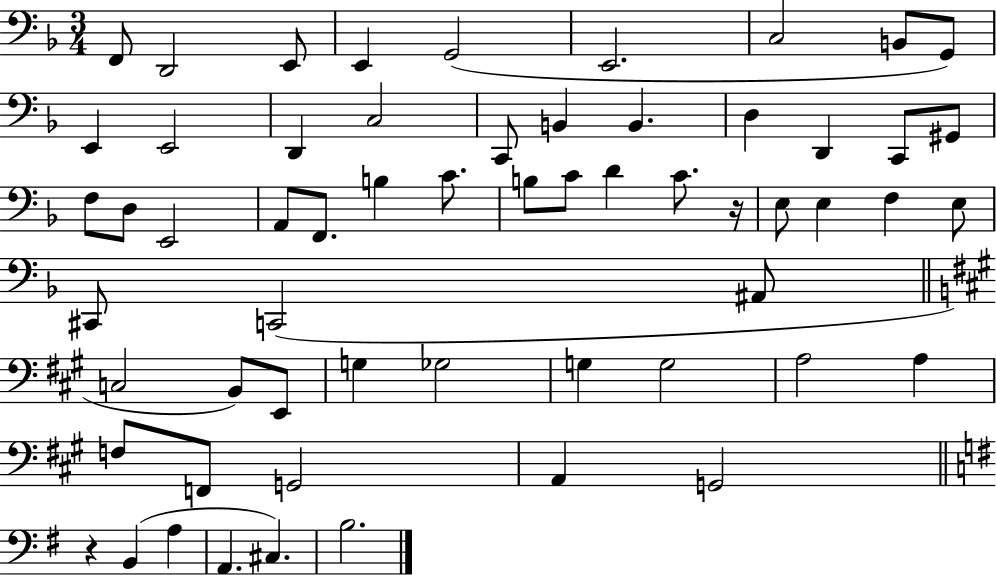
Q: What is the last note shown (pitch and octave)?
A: B3